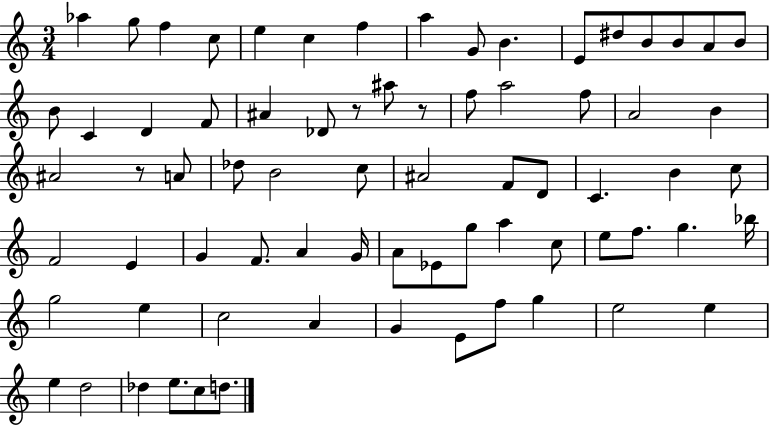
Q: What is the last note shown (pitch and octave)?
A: D5